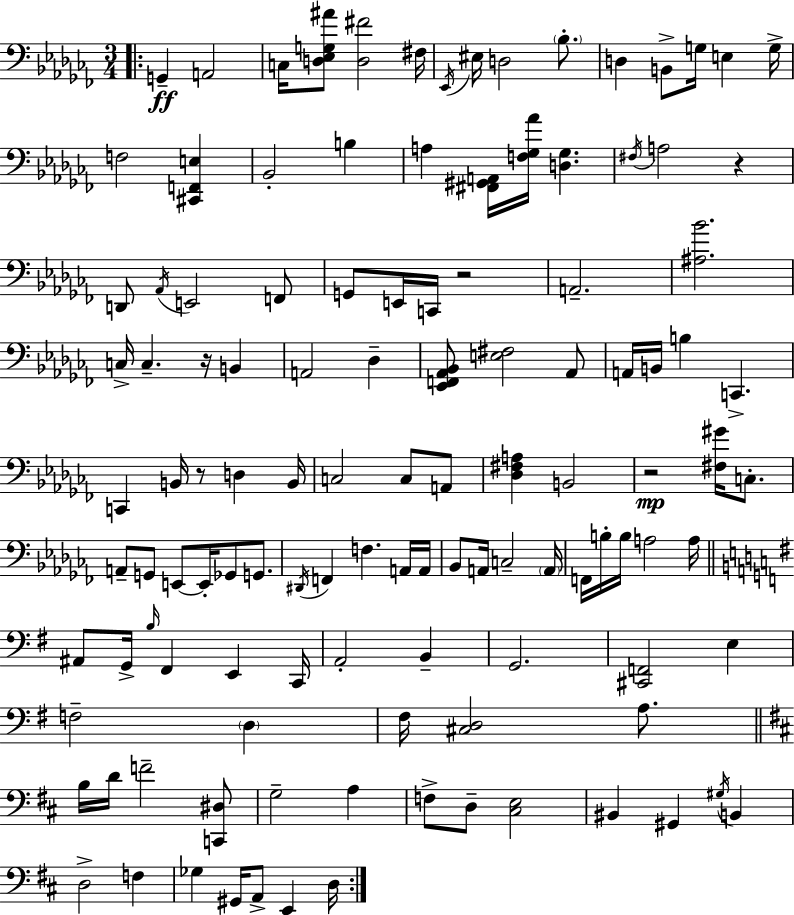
{
  \clef bass
  \numericTimeSignature
  \time 3/4
  \key aes \minor
  \repeat volta 2 { \bar ".|:" g,4--\ff a,2 | c16 <d ees g ais'>8 <d fis'>2 fis16 | \acciaccatura { ees,16 } eis16 d2 \parenthesize bes8.-. | d4 b,8-> g16 e4 g16-> | \break f2 <cis, f, e>4 | bes,2-. b4 | a4 <fis, gis, a,>16 <f ges aes'>16 <d ges>4. | \acciaccatura { fis16 } a2 r4 | \break d,8 \acciaccatura { aes,16 } e,2 f,8 | g,8 e,16 c,16 r2 | a,2.-- | <ais bes'>2. | \break c16-> c4.-- r16 b,4 | a,2 des4-- | <ees, f, aes, bes,>8 <e fis>2 aes,8 | a,16 b,16 b4 c,4.-> | \break c,4 b,16 r8 d4 b,16 | c2 c8 a,8 | <des fis a>4 b,2 | r2\mp <fis gis'>16 c8.-. | \break a,8-- g,8 e,8~ e,16-. ges,8 g,8. | \acciaccatura { dis,16 } f,4 f4. a,16 a,16 | bes,8 a,16 c2-- \parenthesize a,16 | f,16 b16-. b16 a2 a16 | \break \bar "||" \break \key g \major ais,8 g,16-> \grace { b16 } fis,4 e,4 c,16 | a,2-. b,4-- | g,2. | <cis, f,>2 e4 | \break f2-- \parenthesize d4 | fis16 <cis d>2 a8. | \bar "||" \break \key d \major b16 d'16 f'2-- <c, dis>8 | g2-- a4 | f8-> d8-- <cis e>2 | bis,4 gis,4 \acciaccatura { gis16 } b,4 | \break d2-> f4 | ges4 gis,16 a,8-> e,4 d16 | }
}